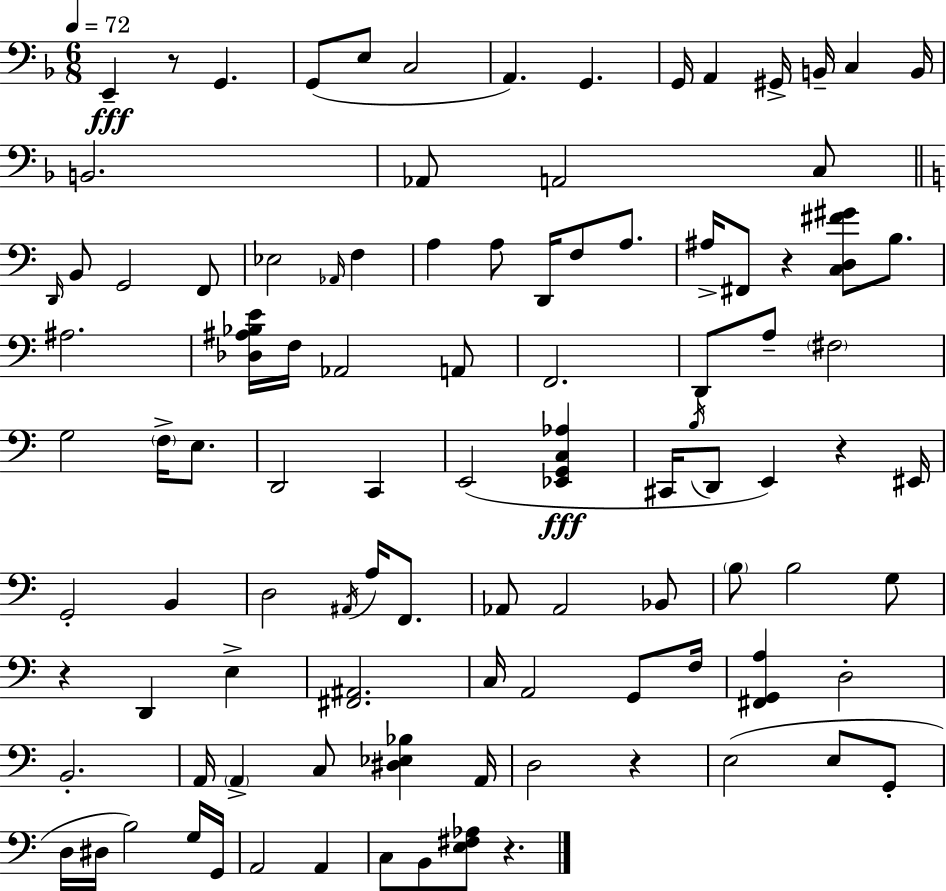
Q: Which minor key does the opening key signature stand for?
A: D minor